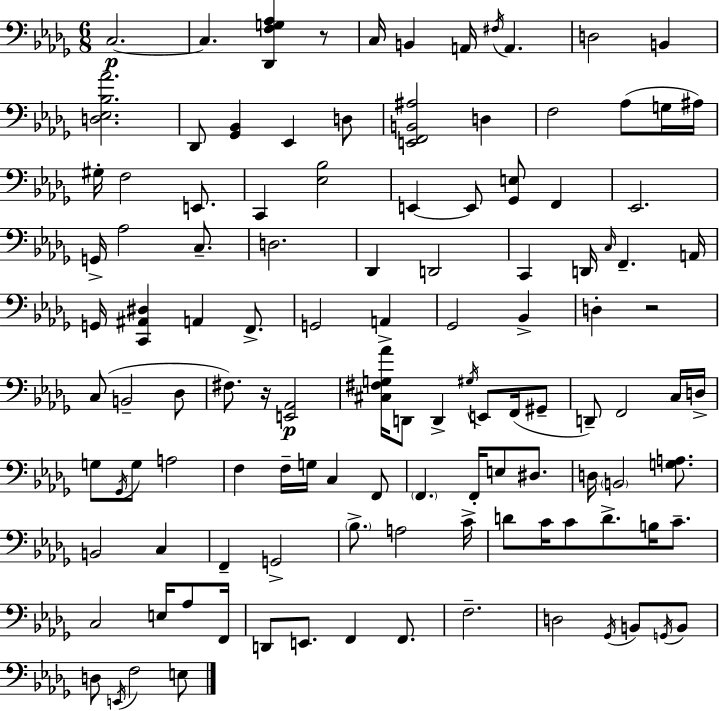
X:1
T:
M:6/8
L:1/8
K:Bbm clef=bass
!p!C,6- | C,3 [D,,F,=G,A,]2 z | C,/2 =B,,2 =A,,/2 {/^F,/2} =A,,3 | =D,4 =B,,2 |
[=D,E,B,A]6 | D,, [G,,B,,]2 E,,2 =D, | [=E,,F,,=B,,^A,]4 =D,2 | F,4 (A, =G,/2 ^A,/2) |
.^G,/2 F,4 =E,,3/2 | C,,2 [E,B,]4 | =E,,2- =E,, [G,,=E,] F,,2 | E,,6 |
!accent!=G,,/2 A,4 !tenuto!C,3/2 | =D,6 | D,,2 =D,,4 | C,,2 =D,,/2 {C,/2} !tenuto!F,,3 =A,,/2 |
=G,,/2 [C,,^A,,^D,]2 =A,,2 !accent!F,,3/2 | =G,,4 !accent!=A,,2 | G,,4 !accent!B,,2 | .=D,2 z4 |
(C, !tenuto!=B,,4 D, | ^F,3/2) z/2 !p![=E,,A,,]4 | [^C,^F,=G,A]/2 =D,, !accent!=D,,2 {/^G,/2} =E,, (=F,,/2 !tenuto!^G,, | !tenuto!=D,,) F,,4 C,/2 !accent!=D,/2 |
=G, {/_G,,/2} =G, =A,4 | F,2 !tenuto!F,/2 =G,/2 C,2 F,, | F,,3 .F,,/2 =E, ^D,3/2 | =D,/2 =B,,4 [=G,=A,]3/2 |
=B,,4 C,2 | !tenuto!F,,2 !accent!=G,,4 | !accent!B,3/2 =A,4 !accent!C/2 | =D C/2 C !accent!=D3/2 =B,/2 !tenuto!C3/2 |
C,4 =E,/2 A, F,,/2 | =D,, =E,,3/2 F,,2 F,,3/2 | !tenuto!F,6 | =D,4 {/G,,/2} =B,, {/=G,,/2} =B,, |
=D, {/=E,,/2} F,4 =E, |]